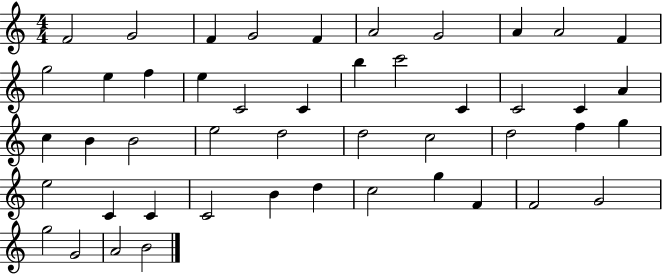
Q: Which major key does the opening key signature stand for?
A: C major